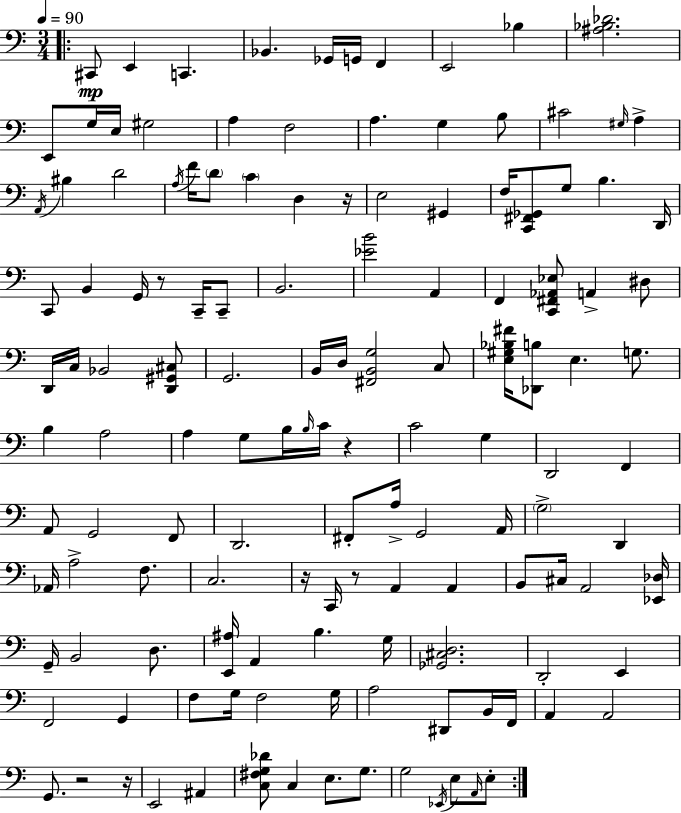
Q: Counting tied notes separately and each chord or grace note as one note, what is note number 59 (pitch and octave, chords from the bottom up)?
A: [E3,G#3,Bb3,F#4]